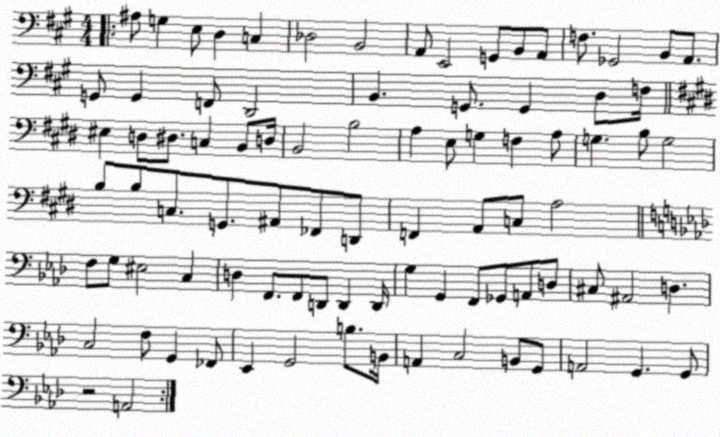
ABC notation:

X:1
T:
M:4/4
L:1/8
K:A clef=bass
|: ^A, =G,2 E, D,2 =C,2 | _D,4 B,,4 | A,, E,,4 =G,, B,, A,, | =F,3/2 _G,,4 B,, A,,3/2 |
=G,, =G,,2 =F,, D,,4 | B,,3 =G,,3/2 =G,,2 D, =F,/2 ||
K:E clef=bass
^E,2 =D, ^D,3/2 =C,2 B,, =D,/2 | B,,4 B,4 | A,2 E, =G,2 =F,2 A, | =G,3 B, =G,4 |
B, B, =C,3/2 =G,,3/2 ^A,, _F,, =D,, | =F,,2 A,, =C, A,4 ||
K:Ab clef=bass
F, G, ^E,4 C,2 | =D,2 F,,3/2 F,, =D,, =D,,2 =D,,/2 | G,2 G,,2 F,, _G,, =A,, =D, | ^C, ^A,,4 =D,3 |
C,4 F, G,,2 _F,, | E,,2 G,,4 =B,3/2 =B,,/2 | =A,,2 C,4 =B,, G,, | =A,,4 G,,3 G,, |
z4 =A,,4 :|